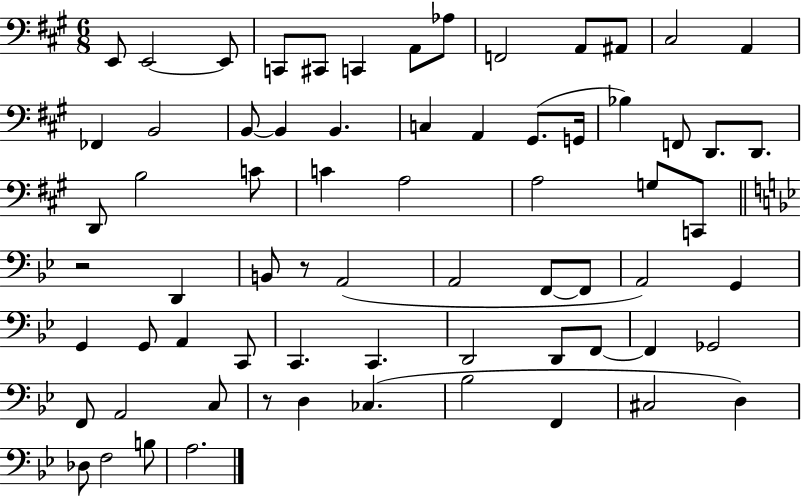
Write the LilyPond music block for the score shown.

{
  \clef bass
  \numericTimeSignature
  \time 6/8
  \key a \major
  e,8 e,2~ e,8 | c,8 cis,8 c,4 a,8 aes8 | f,2 a,8 ais,8 | cis2 a,4 | \break fes,4 b,2 | b,8~ b,4 b,4. | c4 a,4 gis,8.( g,16 | bes4) f,8 d,8. d,8. | \break d,8 b2 c'8 | c'4 a2 | a2 g8 c,8 | \bar "||" \break \key bes \major r2 d,4 | b,8 r8 a,2( | a,2 f,8~ f,8 | a,2) g,4 | \break g,4 g,8 a,4 c,8 | c,4. c,4. | d,2 d,8 f,8~ | f,4 ges,2 | \break f,8 a,2 c8 | r8 d4 ces4.( | bes2 f,4 | cis2 d4) | \break des8 f2 b8 | a2. | \bar "|."
}